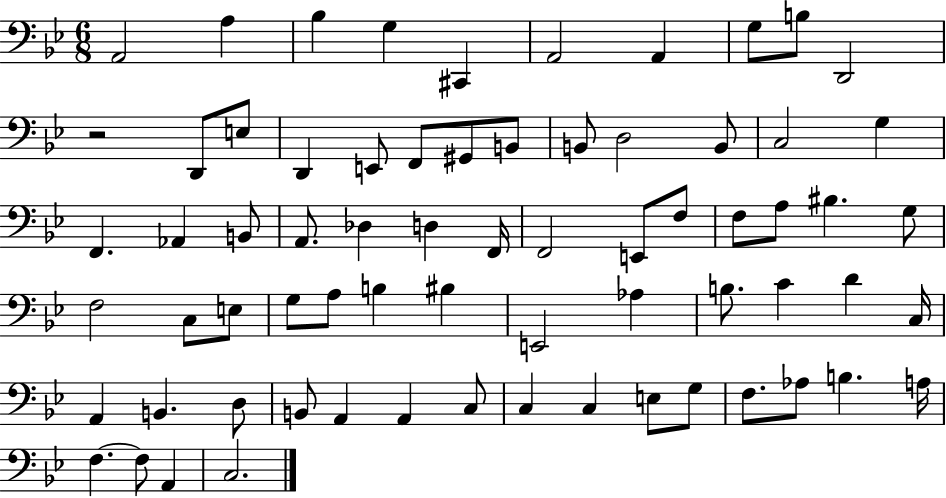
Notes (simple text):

A2/h A3/q Bb3/q G3/q C#2/q A2/h A2/q G3/e B3/e D2/h R/h D2/e E3/e D2/q E2/e F2/e G#2/e B2/e B2/e D3/h B2/e C3/h G3/q F2/q. Ab2/q B2/e A2/e. Db3/q D3/q F2/s F2/h E2/e F3/e F3/e A3/e B#3/q. G3/e F3/h C3/e E3/e G3/e A3/e B3/q B#3/q E2/h Ab3/q B3/e. C4/q D4/q C3/s A2/q B2/q. D3/e B2/e A2/q A2/q C3/e C3/q C3/q E3/e G3/e F3/e. Ab3/e B3/q. A3/s F3/q. F3/e A2/q C3/h.